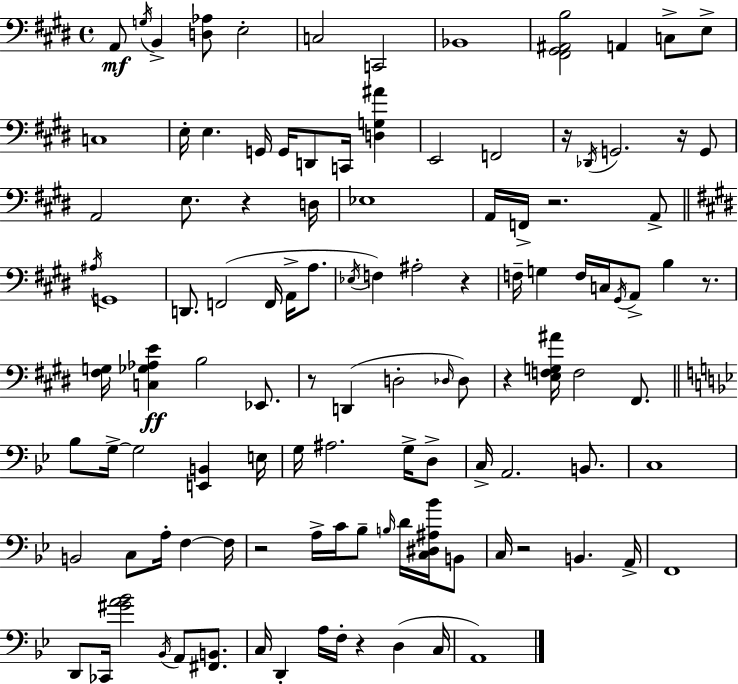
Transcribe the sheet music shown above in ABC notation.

X:1
T:
M:C
L:1/8
K:E clef=bass
!mf!A,, {/=G,/2} !accent!B,,2 [=D,_A,] .E,4 | =C,4 =C,,4 | _B,,8 | [F,,G,,^A,,B,]4 =A,,2 !accent!=C, !accent!E, |
=C,8 | .E,/2 E,3 =G,,/2 =G,,/2 =D,, =C,,/2 [=D,=G,^A]2 | E,,4 =F,,4 | z/2 {/_D,,/2} =G,,6 z/2 =G,, |
A,,4 E,3/2 z2 =D,/2 | _E,8 | A,,/2 !accent!=F,,/2 z6 !accent!A,, ||
K:E clef=bass
{/^A,/2} =G,,8 | =D,,3/2 (=F,,4 =F,,/2 !accent!A,,/2 A,3/2 | {/_E,/2} =F,2) .^A,4 z2 | !tenuto!=F,/2 =G,2 =F,/2 =C,/2 {/^G,,/2} !accent!A,, B,2 z3/2 |
[F,=G,]/2 !ff![=C,_G,_A,E]2 B,4 _E,,3/2 | z (=D,,2 .=D,4 {_D,/2} _D,) | z2 [E,=F,=G,^A]/2 =F,4 ^F,,3/2 ||
K:Bb clef=bass
B, !accent!G,/2- G,4 [=E,,=B,,]2 =E,/2 | G,/2 ^A,6 !accent!G,/2 !accent!D, | !accent!C,/2 A,,6 =B,,3/2 | C,8 |
=B,,4 C, .A,/2 F,2- F,/2 | z4 !accent!A,/2 C/2 !tenuto!B, {=B,/2} D/2 [C,^D,^A,_B]/2 =B,, | C,/2 z4 =B,,3 !accent!A,,/2 | F,,8 |
D,, _C,,/2 [^GAB]4 {/B,,/2} A,, [^F,,=B,,]3/2 | C,/2 .D,,2 A,/2 .F,/2 z2 (D,2 C,/2 | A,,8) |]